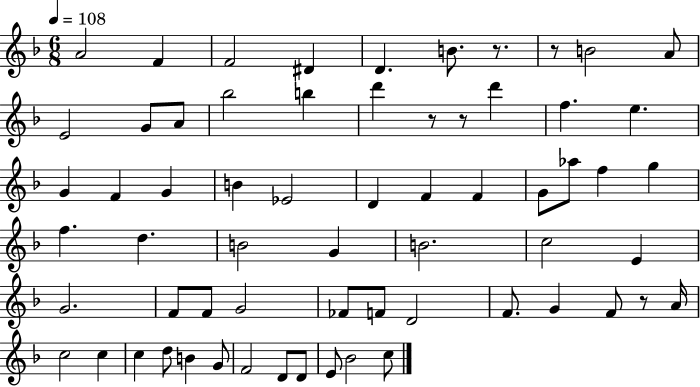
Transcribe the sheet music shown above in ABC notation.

X:1
T:
M:6/8
L:1/8
Q:1/4=108
K:F
A4 F2 | F4 ^D2 | D3 =B3/2 z3/2 | z =B4 A |
E4 G A | b4 =b2 | d'2 z z d'2 | f3 e3 |
G2 F2 G2 | =B2 _E4 | D2 F2 F2 | G _a f2 g2 |
f3 d3 | =B4 G2 | =B6 | c4 E2 |
G6 | F F G4 | _F =F D4 | F3/2 G2 F z A/2 |
c4 c2 | c2 d =B2 G | F4 D D | E B4 c |]